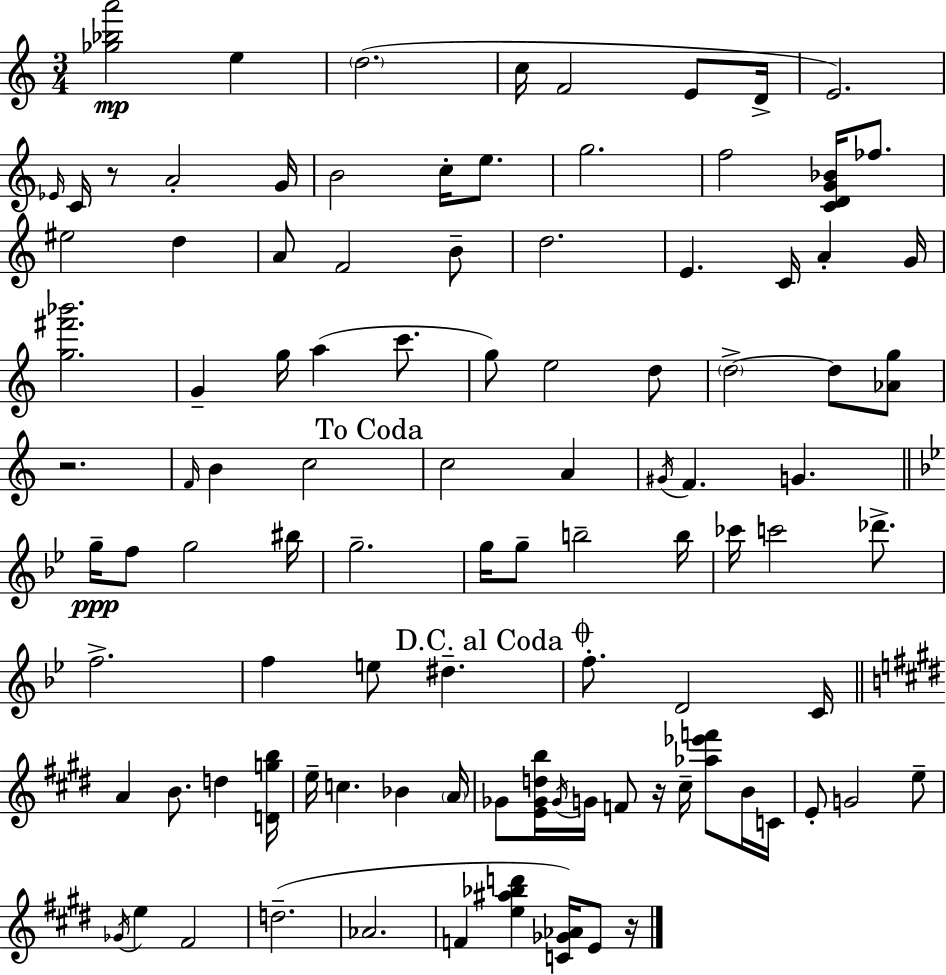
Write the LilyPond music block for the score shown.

{
  \clef treble
  \numericTimeSignature
  \time 3/4
  \key a \minor
  <ges'' bes'' a'''>2\mp e''4 | \parenthesize d''2.( | c''16 f'2 e'8 d'16-> | e'2.) | \break \grace { ees'16 } c'16 r8 a'2-. g'16 | b'2 c''16-. e''8. | g''2. | f''2 <c' d' g' bes'>16 fes''8. | \break eis''2 d''4 | a'8 f'2 b'8-- | d''2. | e'4. c'16 a'4-. g'16 | \break <g'' fis''' bes'''>2. | g'4-- g''16 a''4( c'''8. | g''8) e''2 d''8 | \parenthesize d''2->~ d''8 <aes' g''>8 | \break r2. | \grace { f'16 } b'4 c''2 | \once \override Score.RehearsalMark.break-visibility = #begin-of-line-invisible \once \override Score.RehearsalMark.self-alignment-X = #RIGHT \mark "To Coda" c''2 a'4 | \acciaccatura { gis'16 } f'4. g'4. | \break \bar "||" \break \key bes \major g''16--\ppp f''8 g''2 bis''16 | g''2.-- | g''16 g''8-- b''2-- b''16 | ces'''16 c'''2 des'''8.-> | \break f''2.-> | f''4 e''8 dis''4.-- | \once \override Score.RehearsalMark.break-visibility = #begin-of-line-invisible \once \override Score.RehearsalMark.self-alignment-X = #RIGHT \mark "D.C. al Coda" <>^\markup { \musicglyph "scripts.coda" } f''8.-. d'2 c'16 | \bar "||" \break \key e \major a'4 b'8. d''4 <d' g'' b''>16 | e''16-- c''4. bes'4 \parenthesize a'16 | ges'8 <e' ges' d'' b''>16 \acciaccatura { ges'16 } g'16 f'8 r16 cis''16-- <aes'' ees''' f'''>8 b'16 c'16 | e'8-. g'2 e''8-- | \break \acciaccatura { ges'16 } e''4 fis'2 | d''2.--( | aes'2. | f'4 <e'' ais'' bes'' d'''>4 <c' ges' aes'>16) e'8 r16 | \break \bar "|."
}